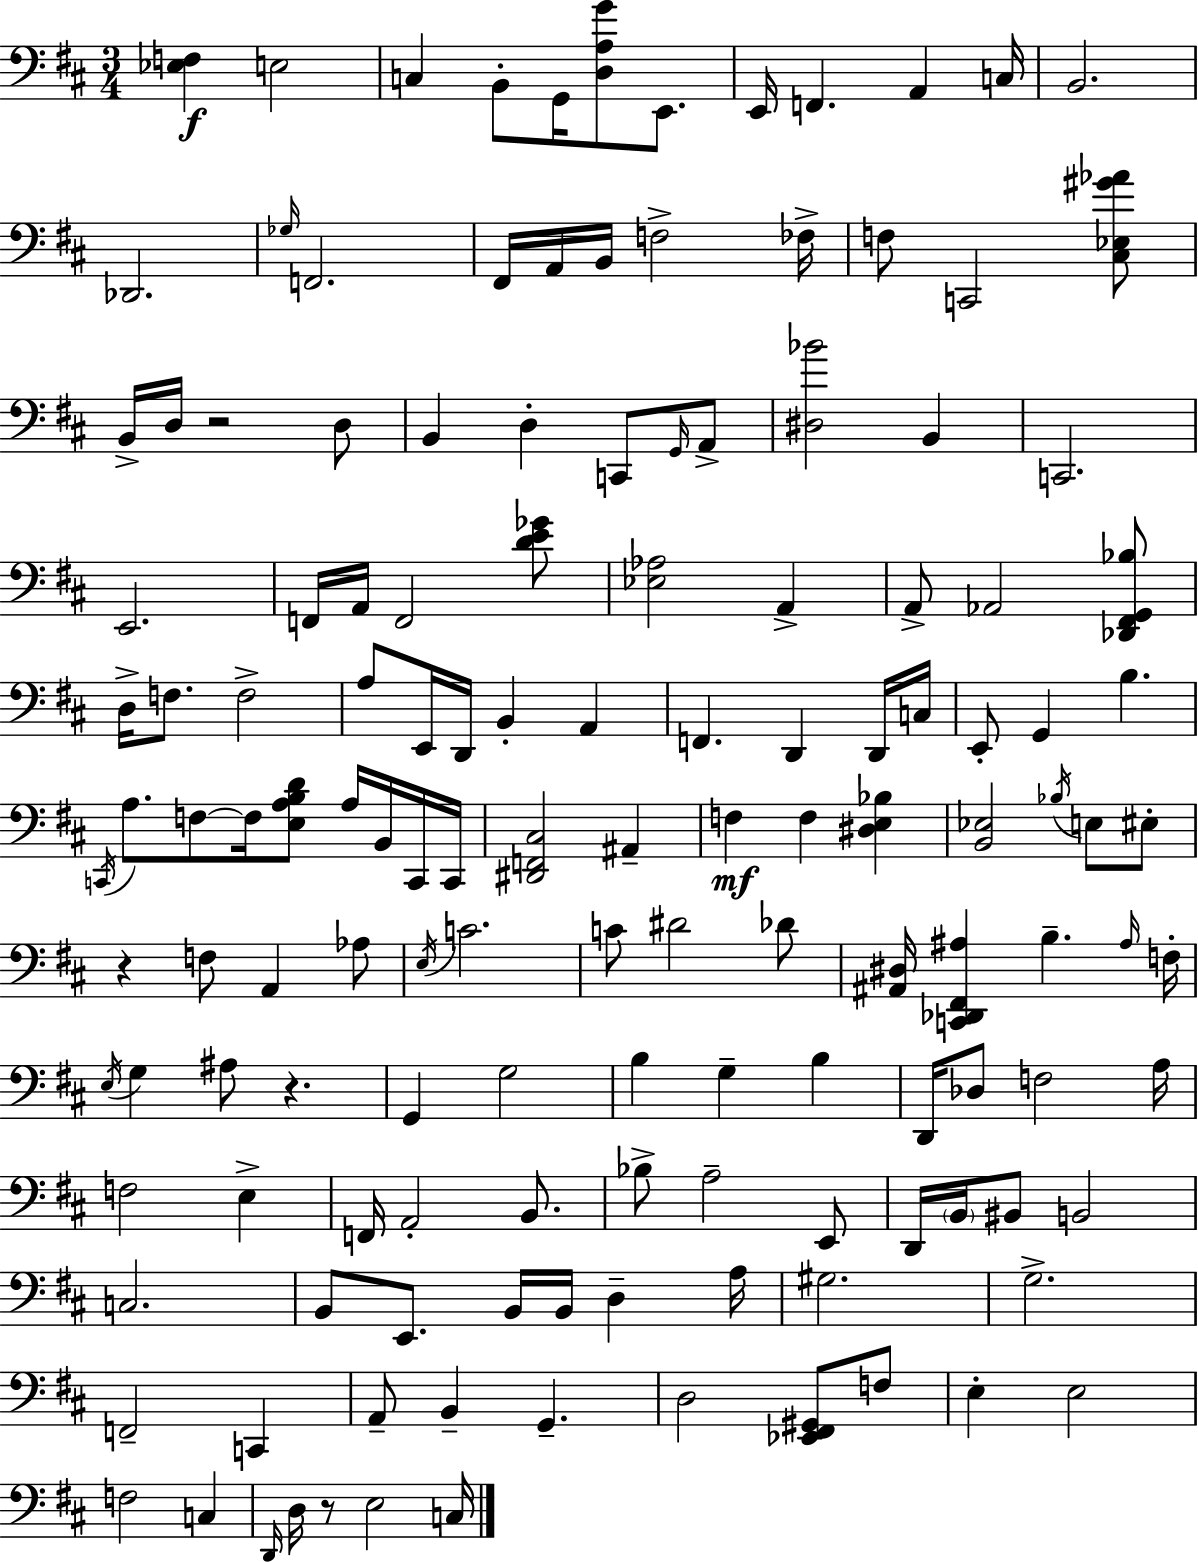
{
  \clef bass
  \numericTimeSignature
  \time 3/4
  \key d \major
  <ees f>4\f e2 | c4 b,8-. g,16 <d a g'>8 e,8. | e,16 f,4. a,4 c16 | b,2. | \break des,2. | \grace { ges16 } f,2. | fis,16 a,16 b,16 f2-> fes16-> | f8 c,2 <cis ees gis' aes'>8 | \break b,16-> d16 r2 d8 | b,4 d4-. c,8 \grace { g,16 } a,8-> | <dis bes'>2 b,4 | c,2. | \break e,2. | f,16 a,16 f,2 <d' e' ges'>8 | <ees aes>2 a,4-> | a,8-> aes,2 <des, fis, g, bes>8 | \break d16-> f8. f2-> | a8 e,16 d,16 b,4-. a,4 | f,4. d,4 d,16 c16 | e,8-. g,4 b4. | \break \acciaccatura { c,16 } a8. f8~ f16 <e a b d'>8 a16 b,16 c,16 c,16 | <dis, f, cis>2 ais,4-- | f4\mf f4 <dis e bes>4 | <b, ees>2 \acciaccatura { bes16 } e8 eis8-. | \break r4 f8 a,4 aes8 | \acciaccatura { e16 } c'2. | c'8 dis'2 des'8 | <ais, dis>16 <c, des, fis, ais>4 b4.-- \grace { ais16 } f16-. | \break \acciaccatura { e16 } g4 ais8 r4. | g,4 g2 | b4 g4-- b4 | d,16 des8 f2 a16 | \break f2 e4-> | f,16 a,2-. b,8. | bes8-> a2-- e,8 | d,16 \parenthesize b,16 bis,8 b,2 | \break c2. | b,8 e,8. b,16 b,16 d4-- a16 | gis2. | g2.-> | \break f,2-- c,4 | a,8-- b,4-- g,4.-- | d2 <ees, fis, gis,>8 f8 | e4-. e2 | \break f2 c4 | \grace { d,16 } d16 r8 e2 c16 | \bar "|."
}